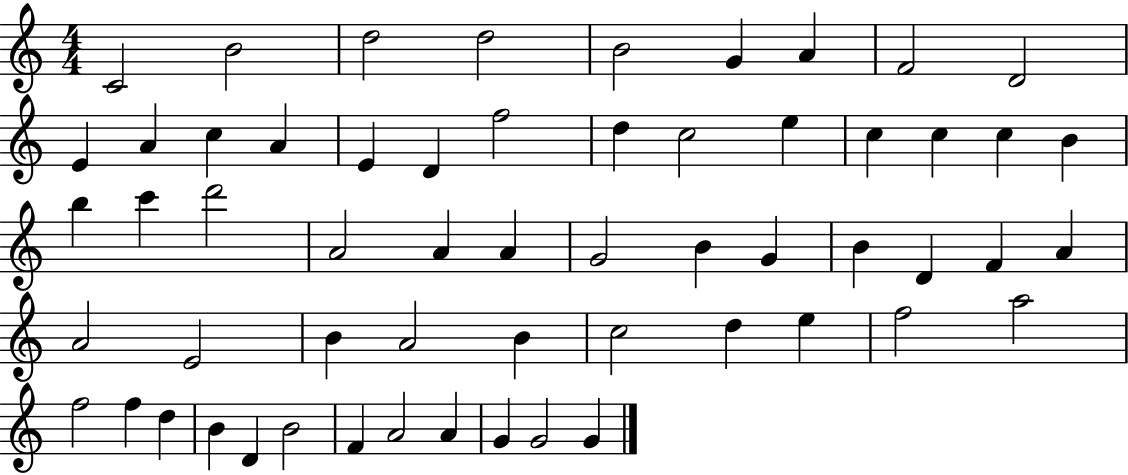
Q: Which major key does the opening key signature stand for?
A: C major